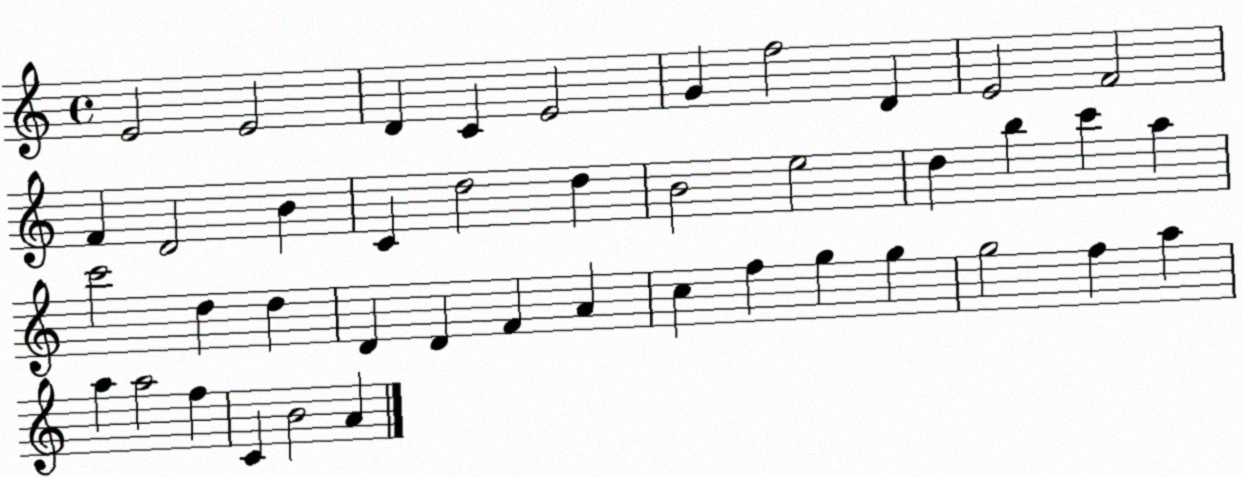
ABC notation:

X:1
T:
M:C
L:1/8
K:C
E4 E4 | D2 C2 E4 | G2 f4 D2 | E4 F4 |
F2 D4 B2 | C2 d4 d2 | B4 e4 | d2 b2 c'2 a2 |
c'4 d2 d2 | D2 D2 F2 A2 | c2 f2 g2 g2 | g4 f2 a2 |
a2 a4 f2 | C2 B4 A2 |]